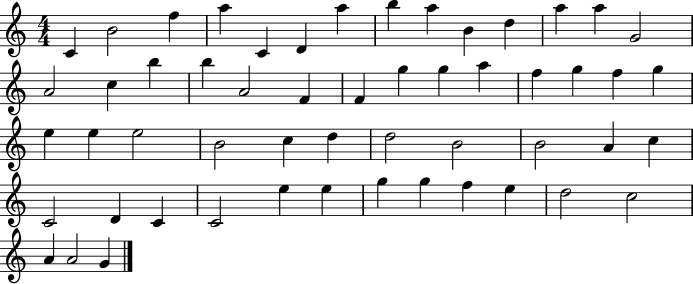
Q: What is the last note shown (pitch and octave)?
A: G4